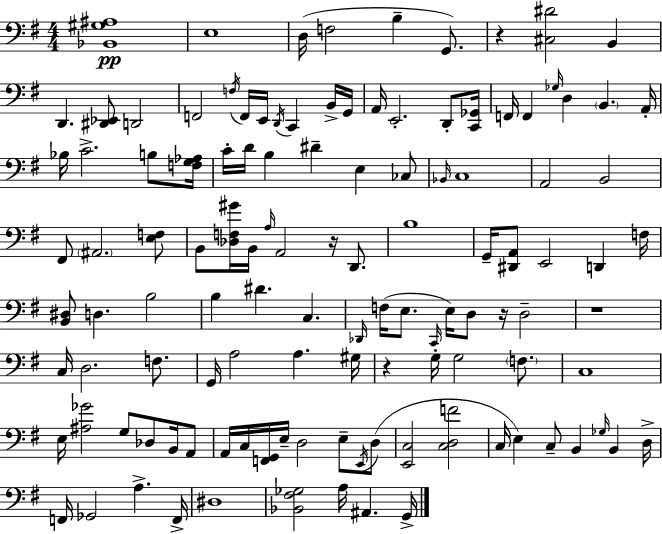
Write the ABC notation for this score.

X:1
T:
M:4/4
L:1/8
K:G clef=bass
!pp![_B,,^G,^A,]8 | E,8 | (D,/2 =F,4 !tenuto!B,2 G,,3/2) | z2 [^C,^D]4 B,,2 |
D,,3 [^D,,_E,,] =D,,4 | =F,,4 {/=F,/2} =F,,/2 E,,/2 {/D,,/2} C,,2 !accent!B,,/2 G,,/2 | A,,/2 .E,,6 .D,, [C,,_G,,]/2 | =F,,/2 =F,,2 {_G,/2} D,2 B,,3 .A,,/2 |
_B,/2 !accent!C6 =B, [=F,G,_A,]/2 | .C/2 D/2 B,2 !tenuto!^D2 E,2 _C, | {_B,,/2} C,8 | A,,4 B,,4 |
F,, ^A,,6 [E,=F,] | B,, [_D,=F,^G]/2 B,,/2 {A,/2} A,,4 z/2 =D,,3/2 | B,8 | !tenuto!G,,/2 [^D,,A,,] E,,4 =D,,2 =F,/2 |
[B,,^D,] =D,3 B,4 | B,2 ^D3 C,3 | {_D,,/2} (=F,/2 E,3/2 {C,,/2} E,/2) =D, z/2 !tenuto!=D,4 | z8 |
C,/2 D,6 =F,3/2 | G,,/2 A,4 A,3 ^G,/2 | z2 .G,/2 G,4 =F,3/2 | C,8 |
E,/2 [^A,_G]4 =G, _D, B,,/2 =A,, | A,,/2 C,/2 [=F,,G,,]/2 !tenuto!E,/2 D,4 !tenuto!E, {/E,,/2} (D, | [E,,C,]4 [C,D,=F]4 | C,/2 E,2) !tenuto!C, B,,2 {_G,/2} B,,2 !accent!D,/2 |
=F,,/2 _G,,4 !accent!A,3 !accent!=F,,/2 | ^D,8 | [_B,,F,_G,]4 A,/2 ^A,,3 !accent!=G,,/2 |]